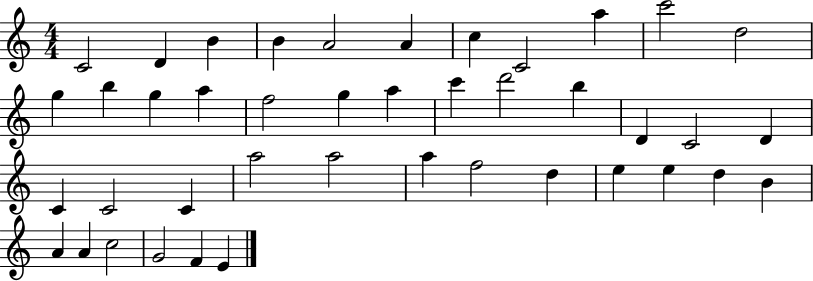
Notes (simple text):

C4/h D4/q B4/q B4/q A4/h A4/q C5/q C4/h A5/q C6/h D5/h G5/q B5/q G5/q A5/q F5/h G5/q A5/q C6/q D6/h B5/q D4/q C4/h D4/q C4/q C4/h C4/q A5/h A5/h A5/q F5/h D5/q E5/q E5/q D5/q B4/q A4/q A4/q C5/h G4/h F4/q E4/q